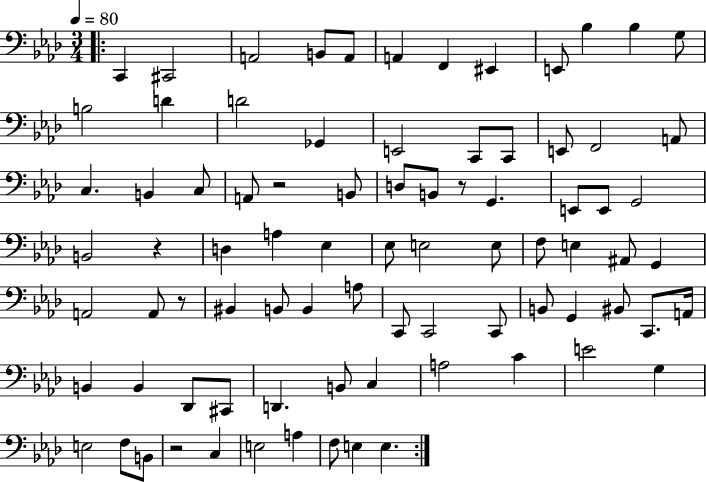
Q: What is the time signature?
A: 3/4